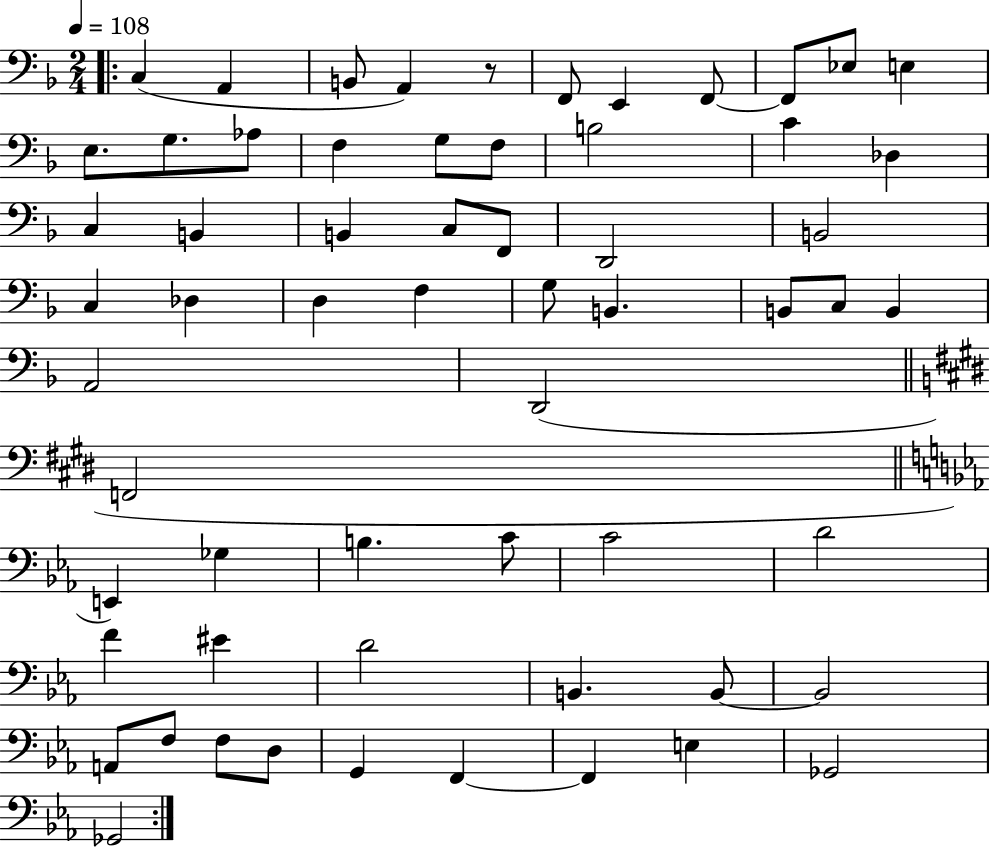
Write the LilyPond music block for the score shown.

{
  \clef bass
  \numericTimeSignature
  \time 2/4
  \key f \major
  \tempo 4 = 108
  \repeat volta 2 { \bar ".|:" c4( a,4 | b,8 a,4) r8 | f,8 e,4 f,8~ | f,8 ees8 e4 | \break e8. g8. aes8 | f4 g8 f8 | b2 | c'4 des4 | \break c4 b,4 | b,4 c8 f,8 | d,2 | b,2 | \break c4 des4 | d4 f4 | g8 b,4. | b,8 c8 b,4 | \break a,2 | d,2( | \bar "||" \break \key e \major f,2 | \bar "||" \break \key ees \major e,4) ges4 | b4. c'8 | c'2 | d'2 | \break f'4 eis'4 | d'2 | b,4. b,8~ | b,2 | \break a,8 f8 f8 d8 | g,4 f,4~ | f,4 e4 | ges,2 | \break ges,2 | }
}